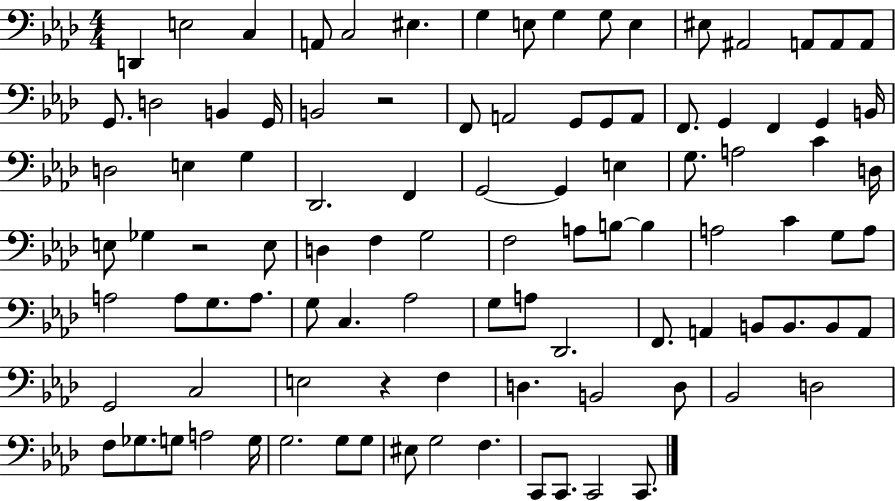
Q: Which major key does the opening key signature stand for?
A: Ab major